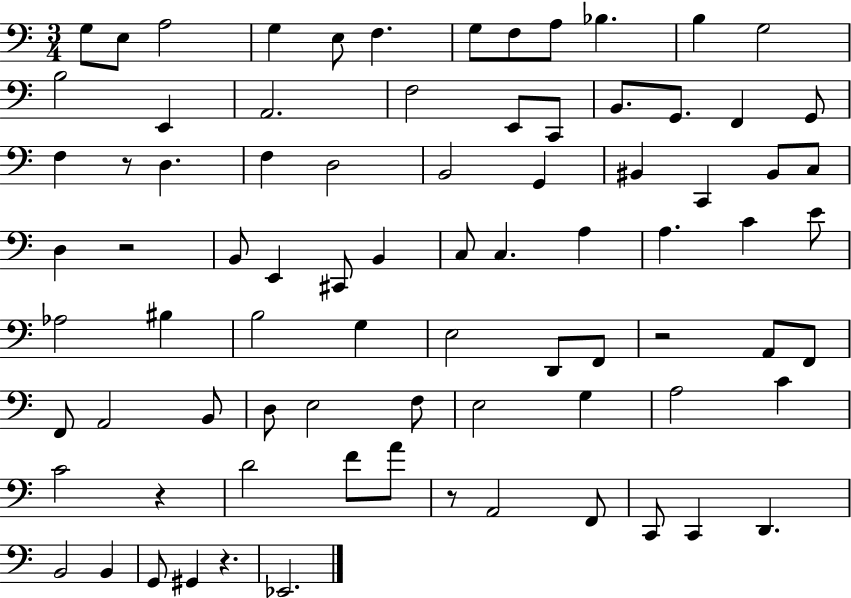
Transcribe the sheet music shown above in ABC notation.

X:1
T:
M:3/4
L:1/8
K:C clef=bass
G, E, A,4 | G,2 E, F,3 | G, F, A, _B,3 | B,2 G,4 |
B,4 E,,2 | A,,6 | F,4 E,, C,, | B,,3/2 G,,3/2 F,,2 G,, |
F,2 z D,3 | F,2 D,4 | B,,4 G,,2 | ^B,,2 C,,2 ^B,, C, |
D,2 z4 | B,, E,,2 ^C,, B,,2 | C, C,3 A,2 | A,3 C2 E |
_A,4 ^B,2 | B,4 G,2 | E,4 D,, F,, | z4 A,, F,, |
F,, A,,4 B,, | D, E,4 F, | E,4 G,2 | A,4 C2 |
C4 z2 | D4 F A | z A,,4 F,, | C,, C,,2 D,,3 |
B,,4 B,,2 | G,, ^G,,2 z3 | _E,,6 |]